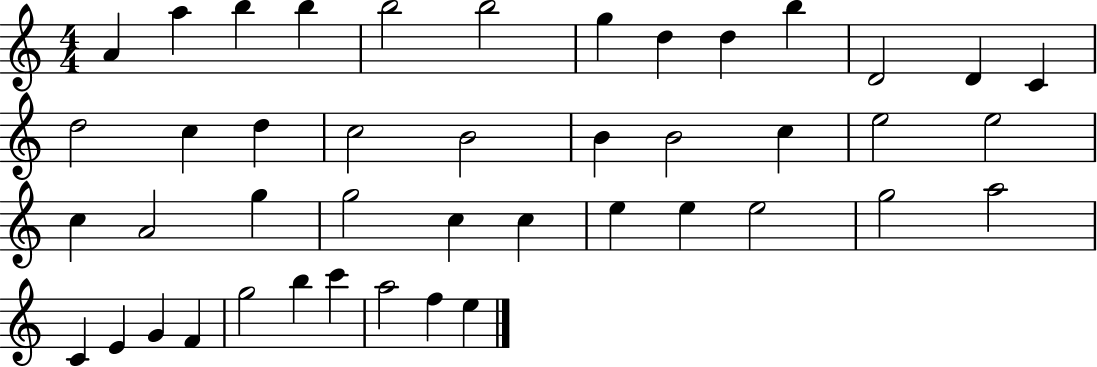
A4/q A5/q B5/q B5/q B5/h B5/h G5/q D5/q D5/q B5/q D4/h D4/q C4/q D5/h C5/q D5/q C5/h B4/h B4/q B4/h C5/q E5/h E5/h C5/q A4/h G5/q G5/h C5/q C5/q E5/q E5/q E5/h G5/h A5/h C4/q E4/q G4/q F4/q G5/h B5/q C6/q A5/h F5/q E5/q